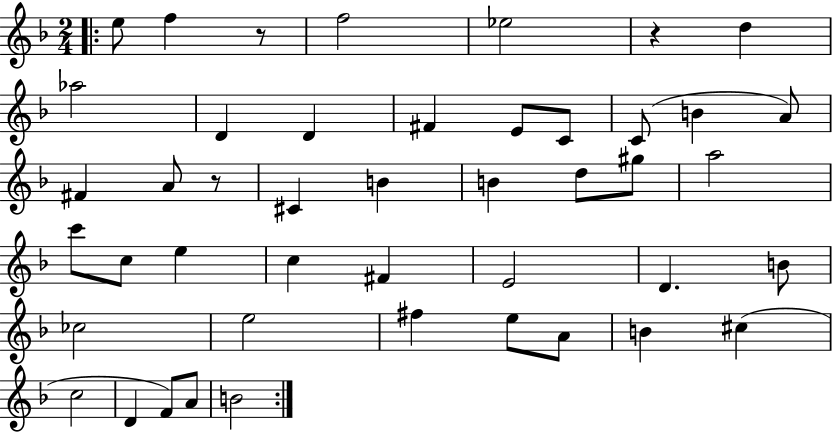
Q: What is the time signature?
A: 2/4